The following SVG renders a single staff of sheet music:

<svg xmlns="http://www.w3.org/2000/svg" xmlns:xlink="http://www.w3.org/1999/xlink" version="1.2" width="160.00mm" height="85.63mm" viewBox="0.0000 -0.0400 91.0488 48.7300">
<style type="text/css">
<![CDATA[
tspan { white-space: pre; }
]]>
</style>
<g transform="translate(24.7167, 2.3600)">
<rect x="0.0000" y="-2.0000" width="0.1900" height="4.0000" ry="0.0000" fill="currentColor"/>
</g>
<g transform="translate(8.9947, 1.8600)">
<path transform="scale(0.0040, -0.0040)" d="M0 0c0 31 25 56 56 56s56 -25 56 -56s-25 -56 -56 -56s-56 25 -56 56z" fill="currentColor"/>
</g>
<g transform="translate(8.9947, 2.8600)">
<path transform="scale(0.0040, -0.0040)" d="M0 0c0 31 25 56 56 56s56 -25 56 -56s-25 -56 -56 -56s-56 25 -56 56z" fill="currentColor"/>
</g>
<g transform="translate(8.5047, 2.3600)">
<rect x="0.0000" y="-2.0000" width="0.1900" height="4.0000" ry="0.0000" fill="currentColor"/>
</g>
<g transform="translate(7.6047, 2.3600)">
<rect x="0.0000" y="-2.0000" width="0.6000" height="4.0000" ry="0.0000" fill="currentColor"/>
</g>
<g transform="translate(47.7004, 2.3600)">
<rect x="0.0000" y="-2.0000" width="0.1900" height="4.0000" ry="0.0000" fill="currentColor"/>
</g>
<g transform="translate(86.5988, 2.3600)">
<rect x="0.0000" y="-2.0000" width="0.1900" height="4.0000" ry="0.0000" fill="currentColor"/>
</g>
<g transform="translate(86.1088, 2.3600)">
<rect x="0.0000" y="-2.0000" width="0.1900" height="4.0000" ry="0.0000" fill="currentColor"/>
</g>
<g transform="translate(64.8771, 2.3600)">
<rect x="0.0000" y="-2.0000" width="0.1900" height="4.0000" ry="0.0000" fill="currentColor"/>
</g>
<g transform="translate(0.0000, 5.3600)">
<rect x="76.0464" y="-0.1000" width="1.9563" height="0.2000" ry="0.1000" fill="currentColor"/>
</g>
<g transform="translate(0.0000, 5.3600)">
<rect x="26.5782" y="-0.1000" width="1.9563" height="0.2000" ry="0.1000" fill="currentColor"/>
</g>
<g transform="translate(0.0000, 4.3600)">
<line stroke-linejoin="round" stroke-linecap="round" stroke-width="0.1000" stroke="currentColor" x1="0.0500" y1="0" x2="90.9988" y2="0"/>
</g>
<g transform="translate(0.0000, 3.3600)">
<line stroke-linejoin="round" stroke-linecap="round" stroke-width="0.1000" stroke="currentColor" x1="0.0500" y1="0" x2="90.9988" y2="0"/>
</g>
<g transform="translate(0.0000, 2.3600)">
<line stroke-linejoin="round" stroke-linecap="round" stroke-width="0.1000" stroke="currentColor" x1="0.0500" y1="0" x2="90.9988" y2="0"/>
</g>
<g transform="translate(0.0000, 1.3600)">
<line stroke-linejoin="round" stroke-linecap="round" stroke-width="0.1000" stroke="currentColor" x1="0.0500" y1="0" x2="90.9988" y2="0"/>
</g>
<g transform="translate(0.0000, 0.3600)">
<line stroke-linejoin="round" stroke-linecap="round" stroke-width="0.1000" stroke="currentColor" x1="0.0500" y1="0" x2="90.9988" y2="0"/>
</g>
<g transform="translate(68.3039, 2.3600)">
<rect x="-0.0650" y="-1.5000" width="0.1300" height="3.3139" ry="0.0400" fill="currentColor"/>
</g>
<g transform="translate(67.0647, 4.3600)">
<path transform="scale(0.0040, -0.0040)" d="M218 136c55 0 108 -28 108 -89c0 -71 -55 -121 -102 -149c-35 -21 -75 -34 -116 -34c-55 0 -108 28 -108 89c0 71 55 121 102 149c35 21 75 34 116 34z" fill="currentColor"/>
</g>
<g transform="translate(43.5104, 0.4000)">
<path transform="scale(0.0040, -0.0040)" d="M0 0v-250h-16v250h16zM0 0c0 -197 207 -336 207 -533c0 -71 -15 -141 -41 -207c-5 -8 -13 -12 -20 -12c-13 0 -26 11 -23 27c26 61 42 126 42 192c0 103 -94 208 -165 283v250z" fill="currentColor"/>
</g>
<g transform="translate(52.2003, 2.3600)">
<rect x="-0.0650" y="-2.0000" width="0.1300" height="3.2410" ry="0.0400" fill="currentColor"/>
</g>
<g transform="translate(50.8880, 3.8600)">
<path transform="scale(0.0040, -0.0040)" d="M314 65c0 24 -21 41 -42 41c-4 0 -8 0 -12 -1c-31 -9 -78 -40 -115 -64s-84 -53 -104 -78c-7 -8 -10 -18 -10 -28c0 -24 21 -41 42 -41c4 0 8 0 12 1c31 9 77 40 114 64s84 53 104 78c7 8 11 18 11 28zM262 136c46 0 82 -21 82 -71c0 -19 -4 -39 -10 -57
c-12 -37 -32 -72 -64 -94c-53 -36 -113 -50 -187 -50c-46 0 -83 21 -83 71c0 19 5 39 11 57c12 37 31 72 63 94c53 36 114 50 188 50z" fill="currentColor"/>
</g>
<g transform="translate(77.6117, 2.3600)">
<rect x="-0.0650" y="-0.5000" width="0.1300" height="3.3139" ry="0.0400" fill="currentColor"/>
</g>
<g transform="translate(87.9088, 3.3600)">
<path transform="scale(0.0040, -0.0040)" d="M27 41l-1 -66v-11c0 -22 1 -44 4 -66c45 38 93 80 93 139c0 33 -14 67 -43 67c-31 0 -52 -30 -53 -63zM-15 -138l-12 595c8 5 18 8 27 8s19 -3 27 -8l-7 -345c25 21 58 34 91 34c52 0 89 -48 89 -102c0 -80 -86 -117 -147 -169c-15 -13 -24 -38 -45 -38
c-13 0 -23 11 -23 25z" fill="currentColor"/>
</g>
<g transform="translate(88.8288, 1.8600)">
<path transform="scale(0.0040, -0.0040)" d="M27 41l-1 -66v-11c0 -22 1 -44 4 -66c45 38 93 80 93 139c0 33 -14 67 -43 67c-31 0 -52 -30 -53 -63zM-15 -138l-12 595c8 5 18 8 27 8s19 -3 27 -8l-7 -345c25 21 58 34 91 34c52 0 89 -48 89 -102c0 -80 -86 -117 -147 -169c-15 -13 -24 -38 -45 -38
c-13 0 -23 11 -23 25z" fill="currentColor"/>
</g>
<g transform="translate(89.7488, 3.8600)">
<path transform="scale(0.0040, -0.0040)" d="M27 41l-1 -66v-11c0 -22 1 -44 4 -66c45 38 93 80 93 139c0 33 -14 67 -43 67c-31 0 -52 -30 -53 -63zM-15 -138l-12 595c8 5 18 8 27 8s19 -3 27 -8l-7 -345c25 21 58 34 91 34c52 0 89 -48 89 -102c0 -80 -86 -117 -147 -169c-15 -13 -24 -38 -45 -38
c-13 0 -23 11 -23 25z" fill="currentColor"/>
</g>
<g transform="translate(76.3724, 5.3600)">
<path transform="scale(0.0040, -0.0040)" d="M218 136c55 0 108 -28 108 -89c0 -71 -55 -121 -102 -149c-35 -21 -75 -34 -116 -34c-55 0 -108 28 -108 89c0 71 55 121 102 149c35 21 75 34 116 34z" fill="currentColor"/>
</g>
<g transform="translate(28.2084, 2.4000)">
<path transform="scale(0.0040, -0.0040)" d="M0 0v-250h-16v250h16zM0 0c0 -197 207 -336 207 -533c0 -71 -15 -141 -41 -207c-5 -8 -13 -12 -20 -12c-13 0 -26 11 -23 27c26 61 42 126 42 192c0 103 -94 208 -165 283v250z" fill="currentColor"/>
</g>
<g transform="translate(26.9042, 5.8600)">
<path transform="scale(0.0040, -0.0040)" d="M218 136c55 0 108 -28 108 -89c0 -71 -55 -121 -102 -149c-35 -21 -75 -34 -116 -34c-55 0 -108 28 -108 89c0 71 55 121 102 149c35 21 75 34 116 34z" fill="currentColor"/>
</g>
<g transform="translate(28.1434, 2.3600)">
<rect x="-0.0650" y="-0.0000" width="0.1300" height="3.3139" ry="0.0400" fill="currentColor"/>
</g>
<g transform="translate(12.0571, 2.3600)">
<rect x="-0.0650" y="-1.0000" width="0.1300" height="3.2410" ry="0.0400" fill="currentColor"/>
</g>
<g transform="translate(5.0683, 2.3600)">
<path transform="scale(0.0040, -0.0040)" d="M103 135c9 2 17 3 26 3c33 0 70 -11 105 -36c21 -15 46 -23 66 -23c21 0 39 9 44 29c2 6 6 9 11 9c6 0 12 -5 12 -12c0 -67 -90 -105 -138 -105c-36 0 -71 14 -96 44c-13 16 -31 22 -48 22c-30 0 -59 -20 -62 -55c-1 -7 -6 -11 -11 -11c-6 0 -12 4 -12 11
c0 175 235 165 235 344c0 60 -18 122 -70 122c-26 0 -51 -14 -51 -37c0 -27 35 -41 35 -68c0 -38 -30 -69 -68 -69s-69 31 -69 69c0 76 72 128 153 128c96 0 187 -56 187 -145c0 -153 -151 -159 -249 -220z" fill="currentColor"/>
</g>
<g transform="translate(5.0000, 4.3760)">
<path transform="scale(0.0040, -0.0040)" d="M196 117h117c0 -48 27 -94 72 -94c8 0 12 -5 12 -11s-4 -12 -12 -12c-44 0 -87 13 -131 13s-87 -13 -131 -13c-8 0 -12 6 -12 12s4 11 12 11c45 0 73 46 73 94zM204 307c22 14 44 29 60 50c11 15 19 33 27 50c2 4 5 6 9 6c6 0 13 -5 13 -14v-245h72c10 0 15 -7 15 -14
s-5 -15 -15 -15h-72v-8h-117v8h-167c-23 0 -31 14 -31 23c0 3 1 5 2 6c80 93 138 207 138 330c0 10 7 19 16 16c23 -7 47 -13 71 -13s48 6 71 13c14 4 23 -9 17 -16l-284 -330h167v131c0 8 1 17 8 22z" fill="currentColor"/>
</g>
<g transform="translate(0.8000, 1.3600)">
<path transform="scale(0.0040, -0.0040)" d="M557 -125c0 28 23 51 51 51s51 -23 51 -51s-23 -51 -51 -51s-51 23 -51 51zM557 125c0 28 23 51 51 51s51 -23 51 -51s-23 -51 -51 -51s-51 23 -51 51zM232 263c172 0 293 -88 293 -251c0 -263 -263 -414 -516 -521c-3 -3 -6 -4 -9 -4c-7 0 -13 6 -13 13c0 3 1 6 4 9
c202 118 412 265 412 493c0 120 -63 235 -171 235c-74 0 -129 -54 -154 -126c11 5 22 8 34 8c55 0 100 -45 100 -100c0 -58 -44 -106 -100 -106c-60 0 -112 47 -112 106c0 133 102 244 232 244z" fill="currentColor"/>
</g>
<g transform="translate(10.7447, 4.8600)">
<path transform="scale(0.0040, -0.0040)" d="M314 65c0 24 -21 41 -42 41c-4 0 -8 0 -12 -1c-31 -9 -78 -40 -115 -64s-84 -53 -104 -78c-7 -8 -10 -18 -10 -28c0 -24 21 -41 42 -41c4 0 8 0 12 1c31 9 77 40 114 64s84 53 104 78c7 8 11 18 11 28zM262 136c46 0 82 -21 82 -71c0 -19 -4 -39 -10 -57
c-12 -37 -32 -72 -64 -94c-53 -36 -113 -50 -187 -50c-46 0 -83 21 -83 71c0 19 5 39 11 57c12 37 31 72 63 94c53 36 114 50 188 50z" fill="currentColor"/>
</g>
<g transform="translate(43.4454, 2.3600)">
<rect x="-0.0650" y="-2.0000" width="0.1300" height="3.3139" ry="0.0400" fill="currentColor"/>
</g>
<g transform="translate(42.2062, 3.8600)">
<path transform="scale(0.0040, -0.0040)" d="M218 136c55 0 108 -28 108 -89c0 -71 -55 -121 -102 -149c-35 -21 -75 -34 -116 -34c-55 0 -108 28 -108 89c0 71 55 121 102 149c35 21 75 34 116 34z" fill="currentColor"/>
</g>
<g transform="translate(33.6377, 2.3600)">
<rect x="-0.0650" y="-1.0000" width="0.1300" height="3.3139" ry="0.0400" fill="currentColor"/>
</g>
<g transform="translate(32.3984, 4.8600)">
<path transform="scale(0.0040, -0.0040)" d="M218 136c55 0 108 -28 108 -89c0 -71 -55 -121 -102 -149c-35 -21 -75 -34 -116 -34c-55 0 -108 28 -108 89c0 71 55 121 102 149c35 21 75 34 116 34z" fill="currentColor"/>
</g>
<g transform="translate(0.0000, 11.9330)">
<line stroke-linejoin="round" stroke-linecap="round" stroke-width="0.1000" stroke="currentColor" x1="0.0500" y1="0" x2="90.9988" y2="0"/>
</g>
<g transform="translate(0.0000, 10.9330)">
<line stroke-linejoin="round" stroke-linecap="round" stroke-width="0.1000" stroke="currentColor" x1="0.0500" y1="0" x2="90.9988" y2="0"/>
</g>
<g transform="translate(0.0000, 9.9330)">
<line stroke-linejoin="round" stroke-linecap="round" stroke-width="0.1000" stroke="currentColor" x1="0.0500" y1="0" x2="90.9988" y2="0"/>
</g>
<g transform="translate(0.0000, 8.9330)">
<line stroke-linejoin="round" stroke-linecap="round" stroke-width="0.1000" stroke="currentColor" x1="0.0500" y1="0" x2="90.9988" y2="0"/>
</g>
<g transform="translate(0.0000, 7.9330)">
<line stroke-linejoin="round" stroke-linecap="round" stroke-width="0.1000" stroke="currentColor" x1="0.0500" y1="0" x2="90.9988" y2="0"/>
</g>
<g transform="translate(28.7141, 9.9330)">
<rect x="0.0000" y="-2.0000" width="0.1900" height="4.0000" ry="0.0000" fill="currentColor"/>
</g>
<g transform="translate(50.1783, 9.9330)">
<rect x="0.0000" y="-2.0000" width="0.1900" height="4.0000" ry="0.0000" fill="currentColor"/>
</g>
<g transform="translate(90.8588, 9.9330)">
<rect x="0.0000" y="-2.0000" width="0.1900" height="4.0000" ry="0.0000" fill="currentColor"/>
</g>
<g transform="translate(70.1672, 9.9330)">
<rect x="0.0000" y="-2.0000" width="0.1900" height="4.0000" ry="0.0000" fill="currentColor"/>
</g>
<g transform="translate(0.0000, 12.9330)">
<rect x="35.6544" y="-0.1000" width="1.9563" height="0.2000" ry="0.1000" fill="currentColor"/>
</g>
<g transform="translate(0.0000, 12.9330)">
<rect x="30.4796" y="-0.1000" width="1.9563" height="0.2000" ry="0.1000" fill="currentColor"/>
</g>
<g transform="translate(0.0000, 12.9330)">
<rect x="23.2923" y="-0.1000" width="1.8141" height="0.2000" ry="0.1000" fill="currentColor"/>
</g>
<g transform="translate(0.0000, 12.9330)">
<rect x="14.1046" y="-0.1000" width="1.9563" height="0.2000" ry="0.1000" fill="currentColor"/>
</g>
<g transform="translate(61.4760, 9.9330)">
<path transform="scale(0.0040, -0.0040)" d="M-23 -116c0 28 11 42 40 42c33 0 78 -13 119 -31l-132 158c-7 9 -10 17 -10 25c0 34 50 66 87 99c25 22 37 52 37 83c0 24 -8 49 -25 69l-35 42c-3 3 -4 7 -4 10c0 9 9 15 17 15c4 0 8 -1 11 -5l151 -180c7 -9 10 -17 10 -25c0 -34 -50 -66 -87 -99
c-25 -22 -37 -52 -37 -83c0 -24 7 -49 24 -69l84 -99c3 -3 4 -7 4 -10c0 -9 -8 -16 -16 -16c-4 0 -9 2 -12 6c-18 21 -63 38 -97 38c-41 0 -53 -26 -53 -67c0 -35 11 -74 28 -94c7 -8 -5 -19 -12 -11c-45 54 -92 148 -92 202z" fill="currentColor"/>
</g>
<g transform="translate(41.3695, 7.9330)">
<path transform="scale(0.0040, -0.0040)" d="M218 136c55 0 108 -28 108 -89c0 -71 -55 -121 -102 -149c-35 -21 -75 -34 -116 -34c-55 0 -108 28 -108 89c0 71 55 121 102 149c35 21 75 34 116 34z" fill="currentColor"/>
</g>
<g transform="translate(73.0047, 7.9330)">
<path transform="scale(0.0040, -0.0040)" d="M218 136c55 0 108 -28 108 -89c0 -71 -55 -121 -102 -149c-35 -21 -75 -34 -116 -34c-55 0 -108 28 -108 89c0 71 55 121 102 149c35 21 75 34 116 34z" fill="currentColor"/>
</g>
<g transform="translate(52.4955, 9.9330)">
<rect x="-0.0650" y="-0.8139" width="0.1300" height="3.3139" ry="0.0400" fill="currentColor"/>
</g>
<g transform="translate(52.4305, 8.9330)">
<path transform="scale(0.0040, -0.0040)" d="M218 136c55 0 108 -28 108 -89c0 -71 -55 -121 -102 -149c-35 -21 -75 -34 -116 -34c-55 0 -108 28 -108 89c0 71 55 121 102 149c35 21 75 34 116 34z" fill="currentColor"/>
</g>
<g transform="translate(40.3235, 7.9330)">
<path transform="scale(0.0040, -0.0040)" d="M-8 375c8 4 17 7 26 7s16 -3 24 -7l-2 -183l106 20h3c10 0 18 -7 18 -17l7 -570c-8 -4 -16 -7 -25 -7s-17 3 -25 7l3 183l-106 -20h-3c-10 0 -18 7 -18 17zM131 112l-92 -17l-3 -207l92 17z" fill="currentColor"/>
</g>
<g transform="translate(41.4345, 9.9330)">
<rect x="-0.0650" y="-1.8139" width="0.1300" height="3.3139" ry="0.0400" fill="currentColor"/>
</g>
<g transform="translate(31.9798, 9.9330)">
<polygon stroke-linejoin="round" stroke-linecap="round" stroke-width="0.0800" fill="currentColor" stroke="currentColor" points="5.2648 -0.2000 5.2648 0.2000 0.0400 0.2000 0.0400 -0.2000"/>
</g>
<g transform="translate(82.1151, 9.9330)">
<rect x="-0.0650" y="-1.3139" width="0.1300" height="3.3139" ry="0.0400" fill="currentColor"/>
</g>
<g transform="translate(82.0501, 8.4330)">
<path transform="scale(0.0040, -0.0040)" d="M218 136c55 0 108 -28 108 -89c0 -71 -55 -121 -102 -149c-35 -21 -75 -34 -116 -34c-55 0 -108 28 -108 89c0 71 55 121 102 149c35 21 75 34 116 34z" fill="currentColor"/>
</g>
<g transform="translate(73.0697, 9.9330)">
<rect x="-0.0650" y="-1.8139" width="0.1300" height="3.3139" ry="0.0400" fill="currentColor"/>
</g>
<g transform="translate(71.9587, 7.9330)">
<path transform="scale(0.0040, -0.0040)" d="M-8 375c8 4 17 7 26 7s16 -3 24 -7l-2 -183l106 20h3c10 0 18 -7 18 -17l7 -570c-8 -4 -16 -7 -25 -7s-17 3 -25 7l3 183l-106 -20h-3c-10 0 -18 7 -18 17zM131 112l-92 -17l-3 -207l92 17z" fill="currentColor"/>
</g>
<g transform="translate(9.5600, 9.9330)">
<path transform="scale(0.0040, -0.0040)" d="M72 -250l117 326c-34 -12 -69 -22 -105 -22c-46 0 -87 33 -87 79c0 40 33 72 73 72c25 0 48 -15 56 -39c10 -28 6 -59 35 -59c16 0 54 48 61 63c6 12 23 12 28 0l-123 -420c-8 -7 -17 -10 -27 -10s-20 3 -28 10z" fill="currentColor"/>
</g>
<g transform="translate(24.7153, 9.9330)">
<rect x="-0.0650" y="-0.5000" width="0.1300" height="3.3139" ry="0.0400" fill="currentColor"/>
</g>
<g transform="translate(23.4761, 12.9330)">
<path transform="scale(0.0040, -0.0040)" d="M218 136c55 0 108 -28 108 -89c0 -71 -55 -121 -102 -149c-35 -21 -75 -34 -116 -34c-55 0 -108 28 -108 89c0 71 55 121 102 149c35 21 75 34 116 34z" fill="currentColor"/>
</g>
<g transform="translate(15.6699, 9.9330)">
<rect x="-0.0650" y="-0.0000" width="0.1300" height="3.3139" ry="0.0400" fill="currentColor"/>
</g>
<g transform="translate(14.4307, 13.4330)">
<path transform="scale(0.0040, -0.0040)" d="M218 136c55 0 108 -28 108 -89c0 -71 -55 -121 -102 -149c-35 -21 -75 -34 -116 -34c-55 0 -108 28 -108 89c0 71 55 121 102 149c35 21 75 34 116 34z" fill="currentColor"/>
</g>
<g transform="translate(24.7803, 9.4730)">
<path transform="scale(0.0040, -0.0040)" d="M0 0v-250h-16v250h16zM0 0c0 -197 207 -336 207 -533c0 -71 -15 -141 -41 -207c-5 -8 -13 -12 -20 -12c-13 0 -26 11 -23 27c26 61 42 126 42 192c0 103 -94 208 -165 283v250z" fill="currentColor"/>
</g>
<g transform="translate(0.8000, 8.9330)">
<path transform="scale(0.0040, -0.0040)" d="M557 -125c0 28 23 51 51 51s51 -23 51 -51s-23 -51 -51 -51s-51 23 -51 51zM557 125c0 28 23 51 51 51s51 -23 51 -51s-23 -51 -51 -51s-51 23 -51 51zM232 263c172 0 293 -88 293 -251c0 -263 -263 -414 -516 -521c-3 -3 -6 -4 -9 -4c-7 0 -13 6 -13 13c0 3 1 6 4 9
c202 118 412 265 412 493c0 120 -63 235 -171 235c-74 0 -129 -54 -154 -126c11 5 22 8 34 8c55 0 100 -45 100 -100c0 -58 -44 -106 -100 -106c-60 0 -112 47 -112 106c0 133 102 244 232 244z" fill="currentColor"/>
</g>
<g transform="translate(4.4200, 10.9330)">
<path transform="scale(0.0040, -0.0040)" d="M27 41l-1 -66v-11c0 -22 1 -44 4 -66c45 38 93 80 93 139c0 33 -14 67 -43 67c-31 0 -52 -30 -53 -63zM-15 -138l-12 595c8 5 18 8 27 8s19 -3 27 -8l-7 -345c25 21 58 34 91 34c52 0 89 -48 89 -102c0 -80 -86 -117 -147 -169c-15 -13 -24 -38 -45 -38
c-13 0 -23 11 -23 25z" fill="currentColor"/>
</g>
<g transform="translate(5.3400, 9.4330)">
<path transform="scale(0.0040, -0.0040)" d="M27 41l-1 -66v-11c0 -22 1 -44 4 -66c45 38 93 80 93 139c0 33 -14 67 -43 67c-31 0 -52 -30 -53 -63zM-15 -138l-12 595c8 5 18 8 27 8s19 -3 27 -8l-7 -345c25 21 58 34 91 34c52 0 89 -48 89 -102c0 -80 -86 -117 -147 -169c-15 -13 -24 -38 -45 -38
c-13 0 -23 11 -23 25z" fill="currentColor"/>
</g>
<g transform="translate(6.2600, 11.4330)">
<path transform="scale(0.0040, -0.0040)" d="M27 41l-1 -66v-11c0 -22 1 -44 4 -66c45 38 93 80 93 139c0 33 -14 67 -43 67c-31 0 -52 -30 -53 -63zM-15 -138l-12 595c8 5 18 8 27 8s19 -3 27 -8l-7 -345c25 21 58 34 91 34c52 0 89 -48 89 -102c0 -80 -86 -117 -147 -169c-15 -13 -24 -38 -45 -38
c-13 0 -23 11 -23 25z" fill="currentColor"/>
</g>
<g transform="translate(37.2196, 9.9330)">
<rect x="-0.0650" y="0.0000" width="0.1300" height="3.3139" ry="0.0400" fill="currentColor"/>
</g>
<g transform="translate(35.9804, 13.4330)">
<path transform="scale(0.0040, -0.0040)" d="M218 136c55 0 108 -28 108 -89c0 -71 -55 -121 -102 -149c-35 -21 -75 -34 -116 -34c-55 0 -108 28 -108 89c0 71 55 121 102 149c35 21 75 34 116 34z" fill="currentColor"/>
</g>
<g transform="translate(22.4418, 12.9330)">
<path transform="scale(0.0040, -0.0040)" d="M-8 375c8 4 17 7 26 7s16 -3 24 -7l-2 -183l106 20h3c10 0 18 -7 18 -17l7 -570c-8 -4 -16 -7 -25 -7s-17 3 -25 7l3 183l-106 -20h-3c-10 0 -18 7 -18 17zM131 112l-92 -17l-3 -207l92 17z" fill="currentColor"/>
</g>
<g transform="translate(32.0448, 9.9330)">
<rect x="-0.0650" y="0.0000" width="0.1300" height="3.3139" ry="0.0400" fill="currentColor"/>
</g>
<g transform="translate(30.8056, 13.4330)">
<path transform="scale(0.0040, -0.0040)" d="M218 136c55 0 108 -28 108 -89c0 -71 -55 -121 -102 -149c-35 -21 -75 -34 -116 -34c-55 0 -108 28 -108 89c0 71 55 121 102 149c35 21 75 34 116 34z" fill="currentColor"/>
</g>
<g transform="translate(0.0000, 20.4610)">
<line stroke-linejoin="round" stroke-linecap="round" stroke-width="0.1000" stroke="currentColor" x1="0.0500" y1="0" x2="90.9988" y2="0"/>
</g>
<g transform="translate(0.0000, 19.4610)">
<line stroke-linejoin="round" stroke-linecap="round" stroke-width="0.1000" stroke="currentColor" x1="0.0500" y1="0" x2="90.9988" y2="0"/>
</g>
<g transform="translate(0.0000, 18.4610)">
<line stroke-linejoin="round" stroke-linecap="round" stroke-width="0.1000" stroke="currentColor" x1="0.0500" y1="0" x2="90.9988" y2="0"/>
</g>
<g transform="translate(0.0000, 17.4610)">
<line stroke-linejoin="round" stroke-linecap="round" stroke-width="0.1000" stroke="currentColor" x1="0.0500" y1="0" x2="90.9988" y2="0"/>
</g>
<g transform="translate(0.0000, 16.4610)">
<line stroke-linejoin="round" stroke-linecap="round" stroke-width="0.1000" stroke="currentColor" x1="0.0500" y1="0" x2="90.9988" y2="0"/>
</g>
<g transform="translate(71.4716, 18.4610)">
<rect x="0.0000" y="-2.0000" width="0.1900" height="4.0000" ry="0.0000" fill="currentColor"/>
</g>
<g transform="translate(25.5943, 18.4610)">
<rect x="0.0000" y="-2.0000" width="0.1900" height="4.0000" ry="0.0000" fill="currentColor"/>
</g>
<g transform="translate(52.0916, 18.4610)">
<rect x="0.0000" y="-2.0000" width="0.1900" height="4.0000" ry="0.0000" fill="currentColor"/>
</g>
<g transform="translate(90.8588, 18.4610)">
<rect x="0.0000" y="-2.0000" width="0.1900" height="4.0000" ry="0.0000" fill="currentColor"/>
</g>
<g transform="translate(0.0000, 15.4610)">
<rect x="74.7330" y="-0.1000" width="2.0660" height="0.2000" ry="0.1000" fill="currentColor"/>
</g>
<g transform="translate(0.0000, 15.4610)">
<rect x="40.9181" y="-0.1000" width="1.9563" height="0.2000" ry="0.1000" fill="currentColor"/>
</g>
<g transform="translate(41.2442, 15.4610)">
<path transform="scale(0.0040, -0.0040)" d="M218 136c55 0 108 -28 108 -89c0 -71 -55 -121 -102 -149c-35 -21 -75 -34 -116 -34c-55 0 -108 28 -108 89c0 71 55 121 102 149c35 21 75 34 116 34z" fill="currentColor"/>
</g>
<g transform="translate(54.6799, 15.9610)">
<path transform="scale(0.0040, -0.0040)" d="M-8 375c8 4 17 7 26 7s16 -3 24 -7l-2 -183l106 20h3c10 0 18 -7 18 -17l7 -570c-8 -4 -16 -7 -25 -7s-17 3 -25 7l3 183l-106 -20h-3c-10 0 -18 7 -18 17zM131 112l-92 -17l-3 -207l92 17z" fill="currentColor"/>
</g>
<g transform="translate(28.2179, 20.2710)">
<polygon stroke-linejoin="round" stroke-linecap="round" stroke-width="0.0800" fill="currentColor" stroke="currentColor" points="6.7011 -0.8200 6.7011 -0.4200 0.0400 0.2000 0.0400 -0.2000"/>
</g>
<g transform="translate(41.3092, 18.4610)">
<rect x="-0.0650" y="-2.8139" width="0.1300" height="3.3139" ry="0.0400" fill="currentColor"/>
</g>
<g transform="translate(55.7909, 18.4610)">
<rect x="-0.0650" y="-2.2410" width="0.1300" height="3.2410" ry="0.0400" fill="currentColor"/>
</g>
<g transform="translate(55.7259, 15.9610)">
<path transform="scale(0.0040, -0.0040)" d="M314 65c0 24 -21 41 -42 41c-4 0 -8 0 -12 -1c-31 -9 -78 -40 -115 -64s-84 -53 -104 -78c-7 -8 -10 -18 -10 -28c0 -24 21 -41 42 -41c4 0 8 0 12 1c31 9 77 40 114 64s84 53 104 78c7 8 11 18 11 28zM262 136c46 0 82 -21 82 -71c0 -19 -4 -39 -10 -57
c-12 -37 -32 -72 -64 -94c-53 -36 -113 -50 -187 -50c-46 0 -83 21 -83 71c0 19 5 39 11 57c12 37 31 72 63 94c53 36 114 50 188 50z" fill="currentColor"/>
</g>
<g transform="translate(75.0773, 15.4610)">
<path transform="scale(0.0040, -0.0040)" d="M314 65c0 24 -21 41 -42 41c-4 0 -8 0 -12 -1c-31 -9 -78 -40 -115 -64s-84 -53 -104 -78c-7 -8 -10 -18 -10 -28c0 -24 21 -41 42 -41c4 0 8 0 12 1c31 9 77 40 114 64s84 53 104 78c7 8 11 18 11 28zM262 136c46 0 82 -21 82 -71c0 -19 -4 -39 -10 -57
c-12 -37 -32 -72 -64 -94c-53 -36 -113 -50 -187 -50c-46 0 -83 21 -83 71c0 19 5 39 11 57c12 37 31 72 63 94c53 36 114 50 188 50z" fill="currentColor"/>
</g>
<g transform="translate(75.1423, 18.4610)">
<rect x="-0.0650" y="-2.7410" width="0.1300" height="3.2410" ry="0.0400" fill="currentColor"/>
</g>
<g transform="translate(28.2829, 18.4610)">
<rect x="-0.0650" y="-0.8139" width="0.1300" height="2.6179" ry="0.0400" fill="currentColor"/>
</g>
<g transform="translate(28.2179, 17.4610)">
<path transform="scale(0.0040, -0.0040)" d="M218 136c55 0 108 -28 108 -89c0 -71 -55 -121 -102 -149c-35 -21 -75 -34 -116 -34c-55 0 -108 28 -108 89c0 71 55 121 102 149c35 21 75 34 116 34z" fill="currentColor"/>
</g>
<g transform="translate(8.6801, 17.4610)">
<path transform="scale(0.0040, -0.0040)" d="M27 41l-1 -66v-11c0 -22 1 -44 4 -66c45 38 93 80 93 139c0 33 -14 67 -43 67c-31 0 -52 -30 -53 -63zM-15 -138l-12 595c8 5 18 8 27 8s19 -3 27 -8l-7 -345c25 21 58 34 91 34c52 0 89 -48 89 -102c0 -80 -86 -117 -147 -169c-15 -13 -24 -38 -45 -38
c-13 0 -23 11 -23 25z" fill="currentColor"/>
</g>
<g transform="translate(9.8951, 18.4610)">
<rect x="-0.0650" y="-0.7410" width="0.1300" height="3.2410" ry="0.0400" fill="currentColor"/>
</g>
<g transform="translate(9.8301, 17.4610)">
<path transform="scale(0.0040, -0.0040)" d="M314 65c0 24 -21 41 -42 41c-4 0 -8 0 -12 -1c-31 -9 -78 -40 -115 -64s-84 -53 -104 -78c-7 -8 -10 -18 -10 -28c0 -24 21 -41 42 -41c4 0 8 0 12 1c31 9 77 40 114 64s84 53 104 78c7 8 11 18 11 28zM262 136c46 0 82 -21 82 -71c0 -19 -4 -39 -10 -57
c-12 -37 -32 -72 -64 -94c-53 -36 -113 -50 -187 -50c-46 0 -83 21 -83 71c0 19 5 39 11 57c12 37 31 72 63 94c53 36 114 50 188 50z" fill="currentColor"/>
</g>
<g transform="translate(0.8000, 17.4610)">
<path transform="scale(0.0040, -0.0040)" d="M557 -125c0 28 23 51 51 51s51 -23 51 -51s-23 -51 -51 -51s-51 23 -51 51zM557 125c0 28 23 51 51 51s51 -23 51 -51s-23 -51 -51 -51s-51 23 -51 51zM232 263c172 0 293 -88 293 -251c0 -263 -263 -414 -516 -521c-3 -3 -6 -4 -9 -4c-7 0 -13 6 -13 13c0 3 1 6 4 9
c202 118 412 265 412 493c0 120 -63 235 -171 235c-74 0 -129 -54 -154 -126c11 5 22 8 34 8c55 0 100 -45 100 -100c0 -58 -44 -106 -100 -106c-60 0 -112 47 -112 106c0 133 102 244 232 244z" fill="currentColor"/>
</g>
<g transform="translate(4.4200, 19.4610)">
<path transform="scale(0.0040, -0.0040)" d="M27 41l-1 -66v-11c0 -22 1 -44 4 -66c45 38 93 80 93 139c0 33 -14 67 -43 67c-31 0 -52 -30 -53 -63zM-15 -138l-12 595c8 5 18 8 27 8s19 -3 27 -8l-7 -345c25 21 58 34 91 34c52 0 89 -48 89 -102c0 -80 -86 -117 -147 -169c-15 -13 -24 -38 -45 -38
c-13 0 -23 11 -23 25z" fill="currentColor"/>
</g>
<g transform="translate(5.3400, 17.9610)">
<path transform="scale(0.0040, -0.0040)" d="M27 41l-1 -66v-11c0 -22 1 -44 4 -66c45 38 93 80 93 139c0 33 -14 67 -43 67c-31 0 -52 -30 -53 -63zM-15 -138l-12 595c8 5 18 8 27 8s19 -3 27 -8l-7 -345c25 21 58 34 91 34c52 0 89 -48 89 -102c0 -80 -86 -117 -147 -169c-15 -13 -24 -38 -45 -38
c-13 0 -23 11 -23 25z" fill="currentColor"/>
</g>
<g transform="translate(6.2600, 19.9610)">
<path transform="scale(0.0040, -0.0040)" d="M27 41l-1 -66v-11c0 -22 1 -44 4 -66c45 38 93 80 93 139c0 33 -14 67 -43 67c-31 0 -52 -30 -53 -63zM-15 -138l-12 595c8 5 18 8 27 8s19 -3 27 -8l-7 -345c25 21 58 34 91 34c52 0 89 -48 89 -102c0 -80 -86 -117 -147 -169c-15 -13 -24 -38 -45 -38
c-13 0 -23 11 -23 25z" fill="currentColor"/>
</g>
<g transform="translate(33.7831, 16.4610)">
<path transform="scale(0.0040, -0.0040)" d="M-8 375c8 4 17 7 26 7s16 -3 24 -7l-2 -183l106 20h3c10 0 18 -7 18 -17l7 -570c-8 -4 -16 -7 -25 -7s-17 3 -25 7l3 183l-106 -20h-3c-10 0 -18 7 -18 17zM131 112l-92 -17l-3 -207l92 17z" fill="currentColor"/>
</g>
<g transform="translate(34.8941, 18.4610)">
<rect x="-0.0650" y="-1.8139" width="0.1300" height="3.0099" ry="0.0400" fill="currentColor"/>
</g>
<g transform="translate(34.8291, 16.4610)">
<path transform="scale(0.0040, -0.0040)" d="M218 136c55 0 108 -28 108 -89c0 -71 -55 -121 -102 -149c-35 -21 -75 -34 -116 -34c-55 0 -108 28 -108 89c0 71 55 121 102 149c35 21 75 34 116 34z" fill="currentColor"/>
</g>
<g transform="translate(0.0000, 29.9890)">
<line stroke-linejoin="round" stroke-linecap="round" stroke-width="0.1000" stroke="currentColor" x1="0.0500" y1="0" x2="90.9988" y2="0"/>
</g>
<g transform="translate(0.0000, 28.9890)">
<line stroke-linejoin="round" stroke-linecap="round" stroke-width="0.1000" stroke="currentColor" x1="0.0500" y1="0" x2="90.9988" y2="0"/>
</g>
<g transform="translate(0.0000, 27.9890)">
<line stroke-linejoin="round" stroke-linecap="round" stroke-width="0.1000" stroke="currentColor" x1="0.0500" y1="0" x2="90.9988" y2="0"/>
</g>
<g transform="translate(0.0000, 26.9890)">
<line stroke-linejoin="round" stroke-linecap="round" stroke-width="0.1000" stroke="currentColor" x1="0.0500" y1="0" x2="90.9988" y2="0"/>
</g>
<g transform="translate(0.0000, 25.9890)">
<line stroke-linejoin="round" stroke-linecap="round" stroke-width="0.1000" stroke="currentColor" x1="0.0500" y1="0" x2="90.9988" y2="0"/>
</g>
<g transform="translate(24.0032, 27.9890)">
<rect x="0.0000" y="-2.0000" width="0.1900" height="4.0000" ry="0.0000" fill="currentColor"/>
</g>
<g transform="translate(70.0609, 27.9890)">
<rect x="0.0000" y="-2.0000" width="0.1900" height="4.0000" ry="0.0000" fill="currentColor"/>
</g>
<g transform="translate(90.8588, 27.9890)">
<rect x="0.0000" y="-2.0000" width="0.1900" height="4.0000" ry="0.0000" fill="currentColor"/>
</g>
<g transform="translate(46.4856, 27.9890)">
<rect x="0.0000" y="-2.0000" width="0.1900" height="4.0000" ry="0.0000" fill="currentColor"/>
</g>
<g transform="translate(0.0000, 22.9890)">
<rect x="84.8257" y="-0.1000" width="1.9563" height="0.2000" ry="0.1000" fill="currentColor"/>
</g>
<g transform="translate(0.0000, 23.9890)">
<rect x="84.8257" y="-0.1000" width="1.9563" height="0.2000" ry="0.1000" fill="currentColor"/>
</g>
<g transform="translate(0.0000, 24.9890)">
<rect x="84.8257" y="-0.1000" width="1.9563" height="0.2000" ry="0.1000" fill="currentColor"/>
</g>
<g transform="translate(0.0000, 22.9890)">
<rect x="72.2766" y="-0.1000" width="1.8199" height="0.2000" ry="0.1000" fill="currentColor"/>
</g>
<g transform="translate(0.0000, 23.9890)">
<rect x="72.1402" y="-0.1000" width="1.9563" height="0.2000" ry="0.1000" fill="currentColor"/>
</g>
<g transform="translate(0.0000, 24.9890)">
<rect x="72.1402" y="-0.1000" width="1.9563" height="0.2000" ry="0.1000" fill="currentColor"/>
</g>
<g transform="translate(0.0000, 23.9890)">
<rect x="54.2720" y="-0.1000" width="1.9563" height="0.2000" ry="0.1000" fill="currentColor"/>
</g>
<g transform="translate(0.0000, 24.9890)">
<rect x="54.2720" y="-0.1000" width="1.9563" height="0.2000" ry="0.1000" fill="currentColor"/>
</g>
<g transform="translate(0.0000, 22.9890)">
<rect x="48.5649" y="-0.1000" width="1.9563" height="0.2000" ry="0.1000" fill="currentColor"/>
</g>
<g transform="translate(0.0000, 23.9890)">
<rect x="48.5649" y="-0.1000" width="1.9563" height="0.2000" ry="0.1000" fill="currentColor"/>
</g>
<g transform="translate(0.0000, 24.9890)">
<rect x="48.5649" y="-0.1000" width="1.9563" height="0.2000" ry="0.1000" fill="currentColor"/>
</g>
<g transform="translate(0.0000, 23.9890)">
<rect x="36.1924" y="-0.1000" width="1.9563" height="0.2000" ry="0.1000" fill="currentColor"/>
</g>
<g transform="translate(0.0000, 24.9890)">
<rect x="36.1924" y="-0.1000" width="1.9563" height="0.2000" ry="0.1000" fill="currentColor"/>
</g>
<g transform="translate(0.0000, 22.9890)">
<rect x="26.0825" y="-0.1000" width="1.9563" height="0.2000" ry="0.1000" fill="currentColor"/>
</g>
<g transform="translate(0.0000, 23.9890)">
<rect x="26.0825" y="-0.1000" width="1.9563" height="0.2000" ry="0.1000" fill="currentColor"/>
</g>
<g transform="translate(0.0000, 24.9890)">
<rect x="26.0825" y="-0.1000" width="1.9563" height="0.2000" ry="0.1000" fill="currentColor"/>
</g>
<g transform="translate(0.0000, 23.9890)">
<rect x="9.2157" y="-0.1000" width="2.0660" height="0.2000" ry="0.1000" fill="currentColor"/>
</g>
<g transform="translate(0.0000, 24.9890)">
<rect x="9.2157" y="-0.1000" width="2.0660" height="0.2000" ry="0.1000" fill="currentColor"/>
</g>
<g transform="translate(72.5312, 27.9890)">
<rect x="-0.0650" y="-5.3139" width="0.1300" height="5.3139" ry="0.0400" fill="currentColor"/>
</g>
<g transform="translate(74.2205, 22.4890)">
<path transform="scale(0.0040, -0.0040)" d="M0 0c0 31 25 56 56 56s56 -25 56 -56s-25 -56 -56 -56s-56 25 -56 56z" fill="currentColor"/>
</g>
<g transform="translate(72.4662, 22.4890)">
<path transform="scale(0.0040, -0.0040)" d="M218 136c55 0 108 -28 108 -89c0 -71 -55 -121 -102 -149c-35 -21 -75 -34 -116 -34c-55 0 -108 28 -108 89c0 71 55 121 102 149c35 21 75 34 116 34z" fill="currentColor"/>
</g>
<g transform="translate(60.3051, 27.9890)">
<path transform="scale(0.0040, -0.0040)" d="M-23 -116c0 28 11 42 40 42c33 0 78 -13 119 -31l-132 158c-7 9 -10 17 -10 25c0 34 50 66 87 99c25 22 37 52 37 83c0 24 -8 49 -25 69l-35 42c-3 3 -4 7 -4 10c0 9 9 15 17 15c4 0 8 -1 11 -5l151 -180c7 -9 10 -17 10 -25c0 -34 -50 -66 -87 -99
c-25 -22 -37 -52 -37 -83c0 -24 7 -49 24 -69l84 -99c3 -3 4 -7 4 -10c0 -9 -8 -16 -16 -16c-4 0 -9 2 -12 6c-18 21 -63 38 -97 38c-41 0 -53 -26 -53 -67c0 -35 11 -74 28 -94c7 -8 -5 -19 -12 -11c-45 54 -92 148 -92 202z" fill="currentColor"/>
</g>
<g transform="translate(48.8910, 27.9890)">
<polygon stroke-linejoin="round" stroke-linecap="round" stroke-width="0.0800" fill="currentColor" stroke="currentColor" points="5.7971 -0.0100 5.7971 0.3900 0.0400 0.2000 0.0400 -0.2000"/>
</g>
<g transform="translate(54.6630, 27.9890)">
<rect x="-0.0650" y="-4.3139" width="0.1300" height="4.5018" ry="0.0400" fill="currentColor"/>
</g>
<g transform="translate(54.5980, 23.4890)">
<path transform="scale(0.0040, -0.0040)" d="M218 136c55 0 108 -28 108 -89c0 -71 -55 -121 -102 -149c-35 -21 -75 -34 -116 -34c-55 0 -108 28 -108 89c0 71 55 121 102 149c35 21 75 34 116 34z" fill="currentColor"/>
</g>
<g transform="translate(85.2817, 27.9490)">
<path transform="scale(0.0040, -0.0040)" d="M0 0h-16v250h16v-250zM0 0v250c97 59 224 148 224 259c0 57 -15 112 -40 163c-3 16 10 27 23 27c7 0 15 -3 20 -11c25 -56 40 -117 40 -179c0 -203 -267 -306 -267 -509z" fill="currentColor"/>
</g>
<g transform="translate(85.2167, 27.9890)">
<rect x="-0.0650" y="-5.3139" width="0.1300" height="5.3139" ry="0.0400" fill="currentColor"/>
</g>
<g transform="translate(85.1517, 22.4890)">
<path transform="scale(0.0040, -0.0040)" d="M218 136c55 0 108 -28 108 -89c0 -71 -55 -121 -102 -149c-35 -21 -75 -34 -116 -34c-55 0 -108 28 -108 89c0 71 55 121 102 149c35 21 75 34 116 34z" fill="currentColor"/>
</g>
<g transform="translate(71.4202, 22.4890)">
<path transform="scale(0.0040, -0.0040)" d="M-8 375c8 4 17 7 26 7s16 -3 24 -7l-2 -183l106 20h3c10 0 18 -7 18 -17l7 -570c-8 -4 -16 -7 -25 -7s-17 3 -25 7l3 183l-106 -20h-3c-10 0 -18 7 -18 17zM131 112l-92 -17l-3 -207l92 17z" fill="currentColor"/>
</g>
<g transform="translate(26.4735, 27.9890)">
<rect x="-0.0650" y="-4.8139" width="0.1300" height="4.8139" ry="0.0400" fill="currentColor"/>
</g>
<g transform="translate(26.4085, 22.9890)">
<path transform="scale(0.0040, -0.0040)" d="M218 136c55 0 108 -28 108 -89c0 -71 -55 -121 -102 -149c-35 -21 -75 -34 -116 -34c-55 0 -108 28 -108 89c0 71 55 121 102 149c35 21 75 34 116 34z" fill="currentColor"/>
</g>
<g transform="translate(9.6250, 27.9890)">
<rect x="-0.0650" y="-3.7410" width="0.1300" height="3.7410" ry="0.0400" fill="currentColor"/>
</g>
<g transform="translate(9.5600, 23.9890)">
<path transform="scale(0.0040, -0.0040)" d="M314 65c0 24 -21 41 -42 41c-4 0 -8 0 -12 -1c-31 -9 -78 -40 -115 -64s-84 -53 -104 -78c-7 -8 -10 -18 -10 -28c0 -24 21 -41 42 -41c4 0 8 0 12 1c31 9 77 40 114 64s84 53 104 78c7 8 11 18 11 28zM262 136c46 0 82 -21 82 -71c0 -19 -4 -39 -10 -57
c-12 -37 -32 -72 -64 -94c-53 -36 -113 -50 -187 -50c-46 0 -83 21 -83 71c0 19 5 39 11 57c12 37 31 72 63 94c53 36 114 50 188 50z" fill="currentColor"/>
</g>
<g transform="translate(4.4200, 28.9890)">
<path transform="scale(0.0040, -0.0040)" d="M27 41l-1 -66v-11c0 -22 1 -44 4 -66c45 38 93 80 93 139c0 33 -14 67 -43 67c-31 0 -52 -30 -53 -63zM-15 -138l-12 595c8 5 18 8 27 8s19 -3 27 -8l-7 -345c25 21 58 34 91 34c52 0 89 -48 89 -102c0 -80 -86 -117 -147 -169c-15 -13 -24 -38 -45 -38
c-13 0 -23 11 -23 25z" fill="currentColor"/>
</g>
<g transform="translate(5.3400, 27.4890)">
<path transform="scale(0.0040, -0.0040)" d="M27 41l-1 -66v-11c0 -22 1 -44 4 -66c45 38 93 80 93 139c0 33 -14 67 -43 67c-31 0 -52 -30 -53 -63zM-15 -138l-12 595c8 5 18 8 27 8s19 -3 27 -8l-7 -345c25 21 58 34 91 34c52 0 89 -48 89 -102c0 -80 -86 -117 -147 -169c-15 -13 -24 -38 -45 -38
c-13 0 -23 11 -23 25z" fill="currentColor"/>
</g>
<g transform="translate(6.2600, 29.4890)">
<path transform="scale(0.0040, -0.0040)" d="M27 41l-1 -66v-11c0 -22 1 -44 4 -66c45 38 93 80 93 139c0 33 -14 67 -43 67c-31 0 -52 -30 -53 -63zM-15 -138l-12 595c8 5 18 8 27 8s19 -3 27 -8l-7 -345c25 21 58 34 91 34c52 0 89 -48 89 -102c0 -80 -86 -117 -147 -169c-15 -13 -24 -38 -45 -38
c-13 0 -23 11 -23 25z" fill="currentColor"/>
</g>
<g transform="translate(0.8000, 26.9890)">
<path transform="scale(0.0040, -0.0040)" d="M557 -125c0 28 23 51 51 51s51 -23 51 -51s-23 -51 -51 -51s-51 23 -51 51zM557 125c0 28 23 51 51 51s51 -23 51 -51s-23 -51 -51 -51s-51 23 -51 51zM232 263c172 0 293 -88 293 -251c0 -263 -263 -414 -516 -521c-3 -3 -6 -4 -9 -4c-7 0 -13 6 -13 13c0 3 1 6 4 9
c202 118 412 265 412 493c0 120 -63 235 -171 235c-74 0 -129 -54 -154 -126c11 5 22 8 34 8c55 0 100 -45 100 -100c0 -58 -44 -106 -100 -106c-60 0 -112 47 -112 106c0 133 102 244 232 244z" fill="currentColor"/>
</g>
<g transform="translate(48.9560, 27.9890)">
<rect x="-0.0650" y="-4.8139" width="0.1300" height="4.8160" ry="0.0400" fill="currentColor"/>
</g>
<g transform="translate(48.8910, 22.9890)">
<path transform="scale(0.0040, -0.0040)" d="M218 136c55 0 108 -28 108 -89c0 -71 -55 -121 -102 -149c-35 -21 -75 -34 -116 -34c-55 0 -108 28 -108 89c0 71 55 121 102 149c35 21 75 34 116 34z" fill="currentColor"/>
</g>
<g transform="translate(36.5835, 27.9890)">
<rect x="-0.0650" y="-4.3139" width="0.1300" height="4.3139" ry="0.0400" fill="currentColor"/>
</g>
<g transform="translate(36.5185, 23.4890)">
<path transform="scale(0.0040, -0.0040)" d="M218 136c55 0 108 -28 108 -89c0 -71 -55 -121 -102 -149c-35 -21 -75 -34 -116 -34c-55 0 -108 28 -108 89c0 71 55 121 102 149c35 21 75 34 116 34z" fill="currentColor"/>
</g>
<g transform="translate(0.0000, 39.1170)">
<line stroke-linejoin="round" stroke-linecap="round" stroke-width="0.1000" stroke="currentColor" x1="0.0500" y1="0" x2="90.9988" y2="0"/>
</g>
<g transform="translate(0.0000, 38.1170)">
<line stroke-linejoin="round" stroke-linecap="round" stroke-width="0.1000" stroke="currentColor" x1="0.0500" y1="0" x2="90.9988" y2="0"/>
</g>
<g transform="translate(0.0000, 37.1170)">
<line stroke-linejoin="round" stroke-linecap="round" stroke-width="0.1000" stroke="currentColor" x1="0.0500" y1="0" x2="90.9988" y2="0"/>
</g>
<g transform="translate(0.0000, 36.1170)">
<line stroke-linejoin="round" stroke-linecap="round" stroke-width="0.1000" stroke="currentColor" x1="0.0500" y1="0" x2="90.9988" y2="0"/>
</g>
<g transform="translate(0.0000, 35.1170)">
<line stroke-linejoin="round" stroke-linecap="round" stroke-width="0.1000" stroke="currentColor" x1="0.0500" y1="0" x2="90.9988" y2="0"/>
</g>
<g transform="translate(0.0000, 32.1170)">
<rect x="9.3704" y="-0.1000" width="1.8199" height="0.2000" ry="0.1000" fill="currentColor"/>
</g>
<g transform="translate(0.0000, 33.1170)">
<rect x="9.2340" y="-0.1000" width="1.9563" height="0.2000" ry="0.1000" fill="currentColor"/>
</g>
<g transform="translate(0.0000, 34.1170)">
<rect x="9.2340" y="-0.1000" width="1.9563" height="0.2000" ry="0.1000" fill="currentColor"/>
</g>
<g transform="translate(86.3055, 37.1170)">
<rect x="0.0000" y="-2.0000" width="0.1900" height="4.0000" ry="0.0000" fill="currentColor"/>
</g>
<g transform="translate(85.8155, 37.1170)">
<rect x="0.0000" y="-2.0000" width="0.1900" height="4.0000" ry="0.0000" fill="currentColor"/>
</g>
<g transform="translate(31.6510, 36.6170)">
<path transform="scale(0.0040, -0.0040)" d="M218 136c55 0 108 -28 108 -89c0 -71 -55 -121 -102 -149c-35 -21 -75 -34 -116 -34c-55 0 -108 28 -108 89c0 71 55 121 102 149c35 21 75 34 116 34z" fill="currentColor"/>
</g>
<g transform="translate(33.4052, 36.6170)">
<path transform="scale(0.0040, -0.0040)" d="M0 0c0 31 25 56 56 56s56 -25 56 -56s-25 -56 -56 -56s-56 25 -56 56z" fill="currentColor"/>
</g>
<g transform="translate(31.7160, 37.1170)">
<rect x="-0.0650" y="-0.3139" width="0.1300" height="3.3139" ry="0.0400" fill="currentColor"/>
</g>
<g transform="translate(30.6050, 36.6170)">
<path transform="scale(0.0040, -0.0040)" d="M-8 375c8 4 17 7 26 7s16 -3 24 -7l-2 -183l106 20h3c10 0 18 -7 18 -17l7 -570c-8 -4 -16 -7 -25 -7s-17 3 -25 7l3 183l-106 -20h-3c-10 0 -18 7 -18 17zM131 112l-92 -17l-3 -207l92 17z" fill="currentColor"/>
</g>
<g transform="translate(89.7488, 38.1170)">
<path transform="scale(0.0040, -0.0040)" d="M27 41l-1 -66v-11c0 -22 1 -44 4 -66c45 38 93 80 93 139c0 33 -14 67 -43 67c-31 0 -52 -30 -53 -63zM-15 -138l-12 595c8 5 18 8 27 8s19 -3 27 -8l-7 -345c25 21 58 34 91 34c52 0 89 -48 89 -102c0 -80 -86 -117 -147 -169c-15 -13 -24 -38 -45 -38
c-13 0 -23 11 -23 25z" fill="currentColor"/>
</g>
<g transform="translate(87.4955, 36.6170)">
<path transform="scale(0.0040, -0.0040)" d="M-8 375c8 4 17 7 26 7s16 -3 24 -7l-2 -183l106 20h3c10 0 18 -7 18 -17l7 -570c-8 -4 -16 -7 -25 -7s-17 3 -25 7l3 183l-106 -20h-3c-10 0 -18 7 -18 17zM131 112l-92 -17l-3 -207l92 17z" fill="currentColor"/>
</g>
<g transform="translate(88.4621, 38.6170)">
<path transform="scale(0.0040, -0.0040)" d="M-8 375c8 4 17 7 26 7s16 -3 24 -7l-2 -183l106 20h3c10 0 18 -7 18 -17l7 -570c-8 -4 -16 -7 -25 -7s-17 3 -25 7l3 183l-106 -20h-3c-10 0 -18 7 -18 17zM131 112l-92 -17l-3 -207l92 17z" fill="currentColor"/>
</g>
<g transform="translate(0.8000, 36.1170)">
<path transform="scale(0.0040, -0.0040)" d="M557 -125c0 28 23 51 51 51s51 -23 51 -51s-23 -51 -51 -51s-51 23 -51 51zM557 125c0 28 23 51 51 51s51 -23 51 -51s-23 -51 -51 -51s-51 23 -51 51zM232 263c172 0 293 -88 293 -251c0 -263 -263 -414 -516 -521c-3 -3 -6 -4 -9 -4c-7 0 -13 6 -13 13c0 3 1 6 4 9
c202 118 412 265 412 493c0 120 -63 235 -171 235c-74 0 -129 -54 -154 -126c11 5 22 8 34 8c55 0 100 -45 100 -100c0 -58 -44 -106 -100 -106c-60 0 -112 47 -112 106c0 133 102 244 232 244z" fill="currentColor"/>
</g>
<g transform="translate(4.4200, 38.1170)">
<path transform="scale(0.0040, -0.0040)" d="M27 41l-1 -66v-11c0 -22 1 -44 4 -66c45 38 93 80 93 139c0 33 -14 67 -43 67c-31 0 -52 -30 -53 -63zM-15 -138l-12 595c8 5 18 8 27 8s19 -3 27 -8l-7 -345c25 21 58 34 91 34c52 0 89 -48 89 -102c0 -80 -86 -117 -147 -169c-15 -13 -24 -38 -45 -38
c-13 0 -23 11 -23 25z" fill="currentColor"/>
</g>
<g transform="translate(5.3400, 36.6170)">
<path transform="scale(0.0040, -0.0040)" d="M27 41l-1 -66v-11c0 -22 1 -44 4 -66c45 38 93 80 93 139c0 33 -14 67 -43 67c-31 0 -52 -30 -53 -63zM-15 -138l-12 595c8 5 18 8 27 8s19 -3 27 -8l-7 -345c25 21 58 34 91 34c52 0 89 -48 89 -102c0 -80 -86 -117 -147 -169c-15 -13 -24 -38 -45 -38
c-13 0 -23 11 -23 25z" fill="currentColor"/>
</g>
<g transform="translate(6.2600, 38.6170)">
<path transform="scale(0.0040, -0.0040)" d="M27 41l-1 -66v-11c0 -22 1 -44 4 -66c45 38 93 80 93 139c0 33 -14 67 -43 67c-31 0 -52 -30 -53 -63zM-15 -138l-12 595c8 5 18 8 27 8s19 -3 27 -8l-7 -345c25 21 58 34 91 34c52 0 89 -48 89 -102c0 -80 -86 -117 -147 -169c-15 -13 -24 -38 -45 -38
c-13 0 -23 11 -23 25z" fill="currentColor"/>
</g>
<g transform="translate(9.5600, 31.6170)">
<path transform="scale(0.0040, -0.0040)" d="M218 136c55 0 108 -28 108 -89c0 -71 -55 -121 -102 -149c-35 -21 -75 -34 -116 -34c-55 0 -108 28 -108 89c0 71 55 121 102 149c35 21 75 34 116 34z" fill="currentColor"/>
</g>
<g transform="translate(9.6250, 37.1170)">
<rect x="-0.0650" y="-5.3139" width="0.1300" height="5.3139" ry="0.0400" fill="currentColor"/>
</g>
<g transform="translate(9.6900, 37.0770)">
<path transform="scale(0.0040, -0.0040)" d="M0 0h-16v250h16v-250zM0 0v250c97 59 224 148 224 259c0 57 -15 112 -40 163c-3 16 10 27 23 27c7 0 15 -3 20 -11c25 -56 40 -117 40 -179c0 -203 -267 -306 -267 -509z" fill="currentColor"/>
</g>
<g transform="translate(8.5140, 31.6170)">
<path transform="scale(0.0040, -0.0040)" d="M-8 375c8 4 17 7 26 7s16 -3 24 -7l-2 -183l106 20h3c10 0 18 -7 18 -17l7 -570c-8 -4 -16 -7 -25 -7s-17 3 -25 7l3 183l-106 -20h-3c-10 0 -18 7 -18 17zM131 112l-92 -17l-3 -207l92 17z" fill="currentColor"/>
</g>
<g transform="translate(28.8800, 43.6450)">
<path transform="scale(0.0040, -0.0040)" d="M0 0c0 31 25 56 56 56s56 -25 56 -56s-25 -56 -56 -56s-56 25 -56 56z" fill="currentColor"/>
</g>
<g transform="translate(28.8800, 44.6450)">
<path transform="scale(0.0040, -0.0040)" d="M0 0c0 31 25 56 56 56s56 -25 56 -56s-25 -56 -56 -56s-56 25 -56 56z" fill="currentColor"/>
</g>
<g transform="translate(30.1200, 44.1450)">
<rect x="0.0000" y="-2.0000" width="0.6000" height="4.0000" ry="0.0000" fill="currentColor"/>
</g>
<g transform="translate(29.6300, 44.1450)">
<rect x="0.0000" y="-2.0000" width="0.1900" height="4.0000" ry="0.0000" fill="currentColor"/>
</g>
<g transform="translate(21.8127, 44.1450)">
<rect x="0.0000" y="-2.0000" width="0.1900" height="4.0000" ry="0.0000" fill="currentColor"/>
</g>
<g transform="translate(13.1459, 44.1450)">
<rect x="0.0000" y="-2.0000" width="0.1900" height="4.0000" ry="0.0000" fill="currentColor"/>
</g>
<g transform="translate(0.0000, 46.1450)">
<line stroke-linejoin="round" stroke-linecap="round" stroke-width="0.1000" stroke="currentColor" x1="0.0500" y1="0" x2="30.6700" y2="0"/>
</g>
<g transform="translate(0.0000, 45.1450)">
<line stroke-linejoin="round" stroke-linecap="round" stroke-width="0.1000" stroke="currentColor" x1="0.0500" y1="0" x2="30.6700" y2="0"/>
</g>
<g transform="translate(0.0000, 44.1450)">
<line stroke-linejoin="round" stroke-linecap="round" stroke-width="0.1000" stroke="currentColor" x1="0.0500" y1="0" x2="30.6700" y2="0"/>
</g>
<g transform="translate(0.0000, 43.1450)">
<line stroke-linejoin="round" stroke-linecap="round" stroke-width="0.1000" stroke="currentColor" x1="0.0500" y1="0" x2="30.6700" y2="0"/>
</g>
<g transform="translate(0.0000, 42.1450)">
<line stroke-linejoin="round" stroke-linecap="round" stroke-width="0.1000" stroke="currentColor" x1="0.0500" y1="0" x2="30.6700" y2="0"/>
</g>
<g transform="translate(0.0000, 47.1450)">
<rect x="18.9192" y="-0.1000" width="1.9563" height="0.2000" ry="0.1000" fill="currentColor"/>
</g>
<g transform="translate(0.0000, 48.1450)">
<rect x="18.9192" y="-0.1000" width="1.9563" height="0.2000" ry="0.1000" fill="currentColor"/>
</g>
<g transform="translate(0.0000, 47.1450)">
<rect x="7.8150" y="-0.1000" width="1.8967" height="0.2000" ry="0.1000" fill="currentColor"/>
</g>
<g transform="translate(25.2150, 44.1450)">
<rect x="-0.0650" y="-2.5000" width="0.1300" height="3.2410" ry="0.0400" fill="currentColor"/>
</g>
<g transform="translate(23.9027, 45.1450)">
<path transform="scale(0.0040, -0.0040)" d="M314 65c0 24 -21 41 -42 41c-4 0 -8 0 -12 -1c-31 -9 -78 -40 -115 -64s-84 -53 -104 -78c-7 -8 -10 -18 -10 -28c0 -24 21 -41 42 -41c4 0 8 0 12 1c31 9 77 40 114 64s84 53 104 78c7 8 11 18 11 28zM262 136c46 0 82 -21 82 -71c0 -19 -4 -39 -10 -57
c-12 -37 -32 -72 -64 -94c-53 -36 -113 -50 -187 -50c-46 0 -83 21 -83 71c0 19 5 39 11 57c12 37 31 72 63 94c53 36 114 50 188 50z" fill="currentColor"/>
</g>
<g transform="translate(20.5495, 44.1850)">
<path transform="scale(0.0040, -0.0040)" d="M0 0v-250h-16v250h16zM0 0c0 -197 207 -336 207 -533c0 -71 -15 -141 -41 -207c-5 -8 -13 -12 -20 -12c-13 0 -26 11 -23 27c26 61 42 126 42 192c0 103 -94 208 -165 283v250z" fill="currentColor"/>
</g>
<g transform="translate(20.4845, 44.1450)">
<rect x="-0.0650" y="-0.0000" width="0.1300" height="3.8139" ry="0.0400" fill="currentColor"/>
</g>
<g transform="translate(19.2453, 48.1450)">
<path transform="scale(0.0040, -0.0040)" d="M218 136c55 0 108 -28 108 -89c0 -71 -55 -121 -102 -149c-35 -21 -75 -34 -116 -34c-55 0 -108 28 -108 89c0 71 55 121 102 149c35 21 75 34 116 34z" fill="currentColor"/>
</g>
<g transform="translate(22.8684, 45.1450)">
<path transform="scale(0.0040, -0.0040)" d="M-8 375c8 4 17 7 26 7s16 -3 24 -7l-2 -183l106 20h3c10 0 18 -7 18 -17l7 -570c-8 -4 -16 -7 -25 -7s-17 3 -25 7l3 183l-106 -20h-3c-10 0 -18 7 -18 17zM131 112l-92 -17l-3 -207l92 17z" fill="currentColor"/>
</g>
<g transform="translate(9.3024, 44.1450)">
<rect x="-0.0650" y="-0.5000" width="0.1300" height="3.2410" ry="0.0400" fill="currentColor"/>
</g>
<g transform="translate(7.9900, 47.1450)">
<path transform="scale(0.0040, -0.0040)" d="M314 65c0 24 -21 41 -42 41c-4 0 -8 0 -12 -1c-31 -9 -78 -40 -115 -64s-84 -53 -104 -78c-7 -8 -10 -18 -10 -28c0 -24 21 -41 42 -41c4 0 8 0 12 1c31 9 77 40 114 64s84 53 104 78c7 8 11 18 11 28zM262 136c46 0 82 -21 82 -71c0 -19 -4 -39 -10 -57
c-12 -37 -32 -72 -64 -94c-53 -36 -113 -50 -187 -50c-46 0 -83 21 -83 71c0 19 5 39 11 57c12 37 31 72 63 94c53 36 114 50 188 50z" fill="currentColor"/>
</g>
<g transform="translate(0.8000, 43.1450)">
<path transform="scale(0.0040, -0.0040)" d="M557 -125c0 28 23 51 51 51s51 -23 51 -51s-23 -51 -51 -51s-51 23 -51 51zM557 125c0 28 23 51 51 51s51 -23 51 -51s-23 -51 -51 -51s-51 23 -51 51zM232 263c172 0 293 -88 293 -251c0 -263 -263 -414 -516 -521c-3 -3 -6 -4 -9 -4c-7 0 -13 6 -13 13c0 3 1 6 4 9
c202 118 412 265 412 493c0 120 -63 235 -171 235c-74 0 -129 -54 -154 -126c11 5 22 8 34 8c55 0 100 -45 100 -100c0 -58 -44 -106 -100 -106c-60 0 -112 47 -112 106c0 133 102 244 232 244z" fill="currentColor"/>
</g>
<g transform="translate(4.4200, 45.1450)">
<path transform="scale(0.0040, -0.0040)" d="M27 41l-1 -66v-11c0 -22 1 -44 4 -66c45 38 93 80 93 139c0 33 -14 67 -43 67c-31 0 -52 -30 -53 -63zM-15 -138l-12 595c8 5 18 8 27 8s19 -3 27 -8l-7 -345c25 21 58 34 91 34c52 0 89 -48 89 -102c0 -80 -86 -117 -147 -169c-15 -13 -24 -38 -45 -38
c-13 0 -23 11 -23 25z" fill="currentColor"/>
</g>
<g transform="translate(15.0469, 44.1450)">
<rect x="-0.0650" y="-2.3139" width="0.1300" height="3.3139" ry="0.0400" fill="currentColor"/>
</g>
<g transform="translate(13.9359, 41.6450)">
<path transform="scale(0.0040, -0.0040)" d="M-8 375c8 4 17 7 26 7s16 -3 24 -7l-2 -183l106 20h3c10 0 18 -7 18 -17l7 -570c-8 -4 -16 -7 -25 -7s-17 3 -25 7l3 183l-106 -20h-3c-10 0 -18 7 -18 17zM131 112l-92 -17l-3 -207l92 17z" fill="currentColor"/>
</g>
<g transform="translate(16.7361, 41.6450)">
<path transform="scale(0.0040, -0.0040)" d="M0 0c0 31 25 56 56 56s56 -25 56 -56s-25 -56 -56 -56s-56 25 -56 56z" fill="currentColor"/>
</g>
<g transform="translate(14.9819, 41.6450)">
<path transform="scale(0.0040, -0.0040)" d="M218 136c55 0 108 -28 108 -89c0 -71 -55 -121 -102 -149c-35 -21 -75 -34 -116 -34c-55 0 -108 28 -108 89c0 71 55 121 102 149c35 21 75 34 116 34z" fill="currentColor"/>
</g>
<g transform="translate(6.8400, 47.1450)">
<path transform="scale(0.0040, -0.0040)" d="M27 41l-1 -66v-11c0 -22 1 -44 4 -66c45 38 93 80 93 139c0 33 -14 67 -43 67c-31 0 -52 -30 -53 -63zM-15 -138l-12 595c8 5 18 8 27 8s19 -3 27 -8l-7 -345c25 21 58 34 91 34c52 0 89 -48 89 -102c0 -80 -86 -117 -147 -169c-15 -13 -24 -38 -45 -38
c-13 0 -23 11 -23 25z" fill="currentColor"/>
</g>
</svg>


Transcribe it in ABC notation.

X:1
T:
M:2/4
L:1/8
K:C clef=bass
|: F,,4 | D,, F,,2 A,, | A,,4 | G,,2 E,,2 ||
K:Eb clef=bass
z D,,2 =E,, | D,, D,, =A,2 | F,2 z2 | =A,2 G,2 |
_F,4 | F, =A, C2 | =B,4 | C4 |
E4 | G2 F2 | G F z2 | =A3 =A |
=A =E,3 ||
K:F clef=bass
_E,,4 | =B,3 C,, | =B,,4 :|